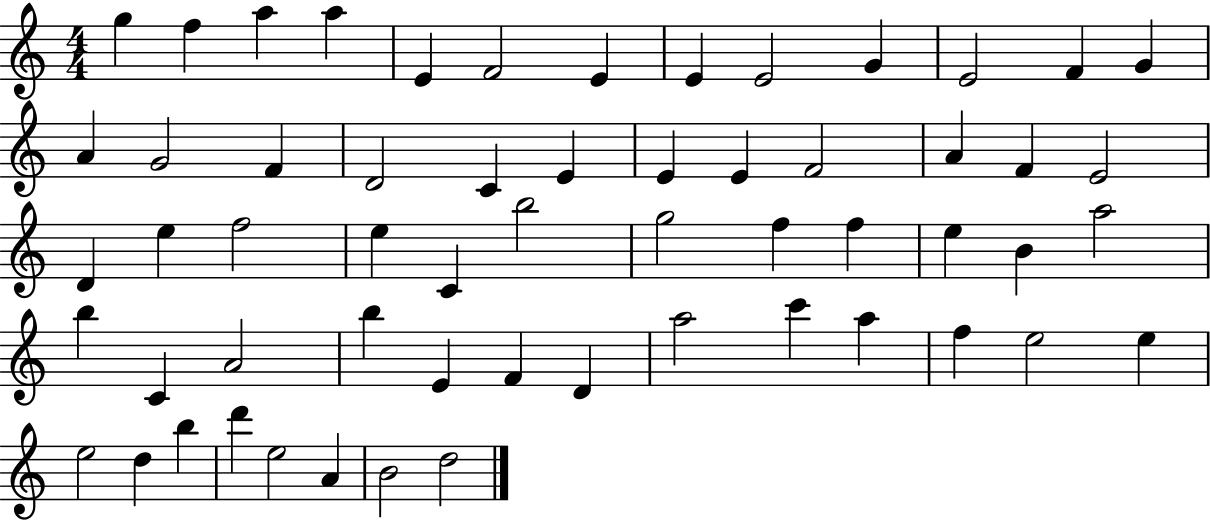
{
  \clef treble
  \numericTimeSignature
  \time 4/4
  \key c \major
  g''4 f''4 a''4 a''4 | e'4 f'2 e'4 | e'4 e'2 g'4 | e'2 f'4 g'4 | \break a'4 g'2 f'4 | d'2 c'4 e'4 | e'4 e'4 f'2 | a'4 f'4 e'2 | \break d'4 e''4 f''2 | e''4 c'4 b''2 | g''2 f''4 f''4 | e''4 b'4 a''2 | \break b''4 c'4 a'2 | b''4 e'4 f'4 d'4 | a''2 c'''4 a''4 | f''4 e''2 e''4 | \break e''2 d''4 b''4 | d'''4 e''2 a'4 | b'2 d''2 | \bar "|."
}